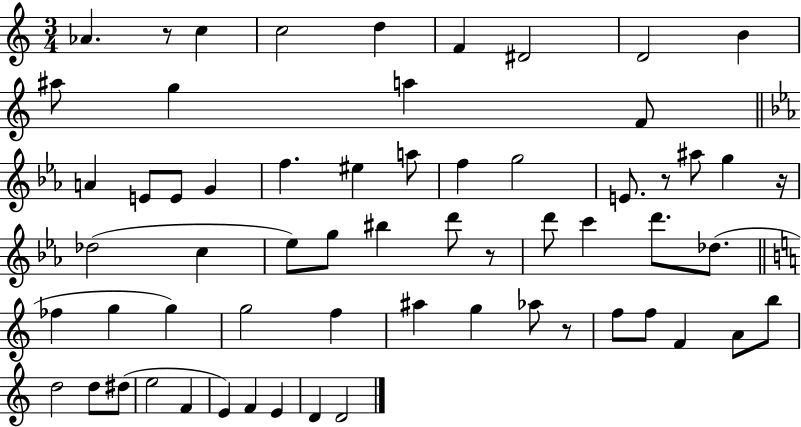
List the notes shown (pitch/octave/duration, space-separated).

Ab4/q. R/e C5/q C5/h D5/q F4/q D#4/h D4/h B4/q A#5/e G5/q A5/q F4/e A4/q E4/e E4/e G4/q F5/q. E#5/q A5/e F5/q G5/h E4/e. R/e A#5/e G5/q R/s Db5/h C5/q Eb5/e G5/e B#5/q D6/e R/e D6/e C6/q D6/e. Db5/e. Fb5/q G5/q G5/q G5/h F5/q A#5/q G5/q Ab5/e R/e F5/e F5/e F4/q A4/e B5/e D5/h D5/e D#5/e E5/h F4/q E4/q F4/q E4/q D4/q D4/h